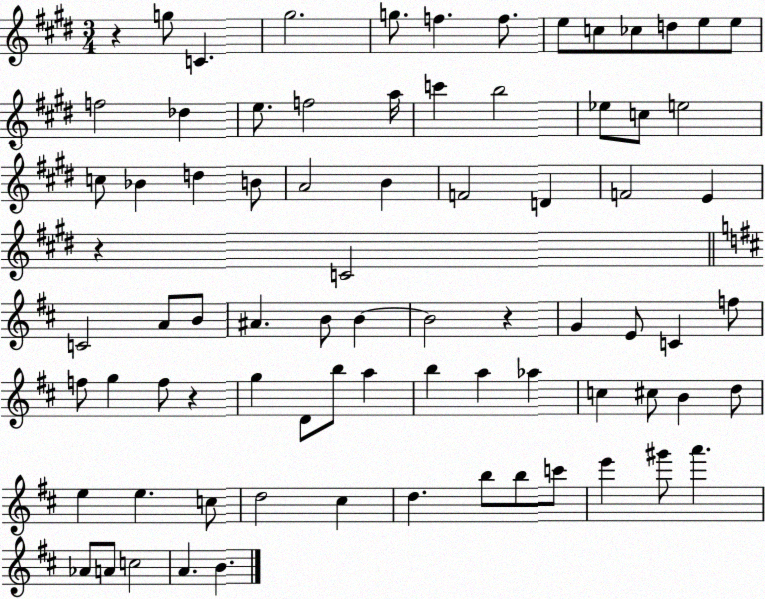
X:1
T:
M:3/4
L:1/8
K:E
z2 =g =C3 | g6 | =g3/2 =f3 =f3/2 | e =c _c =d e e |
=f4 _d2 | e3/2 =f4 a/2 | =c'2 b4 | _e =c =e4 |
=c _B2 =d2 =B | A4 B2 | =F4 =D2 | =F4 E2 |
z2 =C4 ||
K:D
=C4 A B | ^A3 B B2- | B4 z2 | G2 E =C2 =f |
=f g2 =f z2 | g2 D b a2 | b2 a2 _a2 | =c2 ^c B2 d |
e2 e3 =c | d4 c2 | d3 b b =c' | e'2 ^g' a'3 |
_A =A =c4 | A3 B3 |]